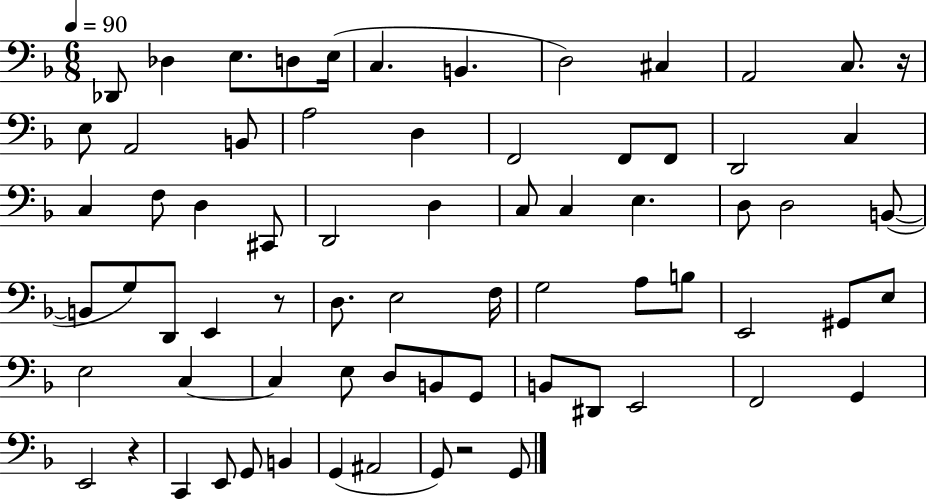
Db2/e Db3/q E3/e. D3/e E3/s C3/q. B2/q. D3/h C#3/q A2/h C3/e. R/s E3/e A2/h B2/e A3/h D3/q F2/h F2/e F2/e D2/h C3/q C3/q F3/e D3/q C#2/e D2/h D3/q C3/e C3/q E3/q. D3/e D3/h B2/e B2/e G3/e D2/e E2/q R/e D3/e. E3/h F3/s G3/h A3/e B3/e E2/h G#2/e E3/e E3/h C3/q C3/q E3/e D3/e B2/e G2/e B2/e D#2/e E2/h F2/h G2/q E2/h R/q C2/q E2/e G2/e B2/q G2/q A#2/h G2/e R/h G2/e